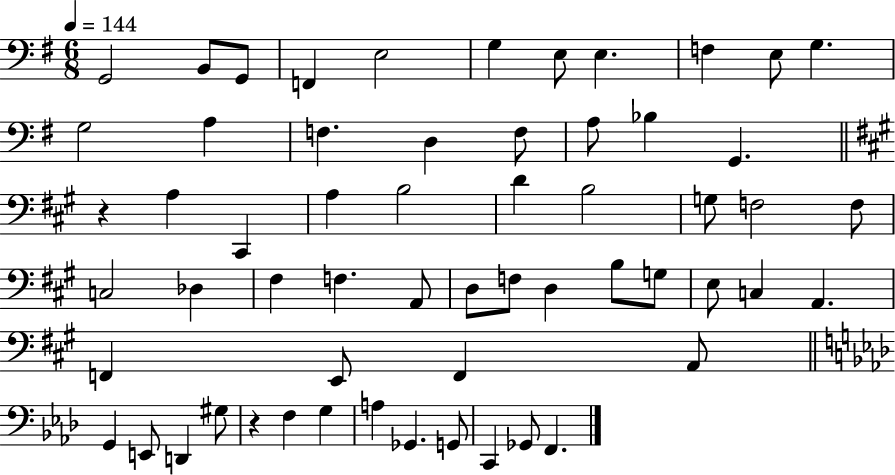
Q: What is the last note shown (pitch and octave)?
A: F2